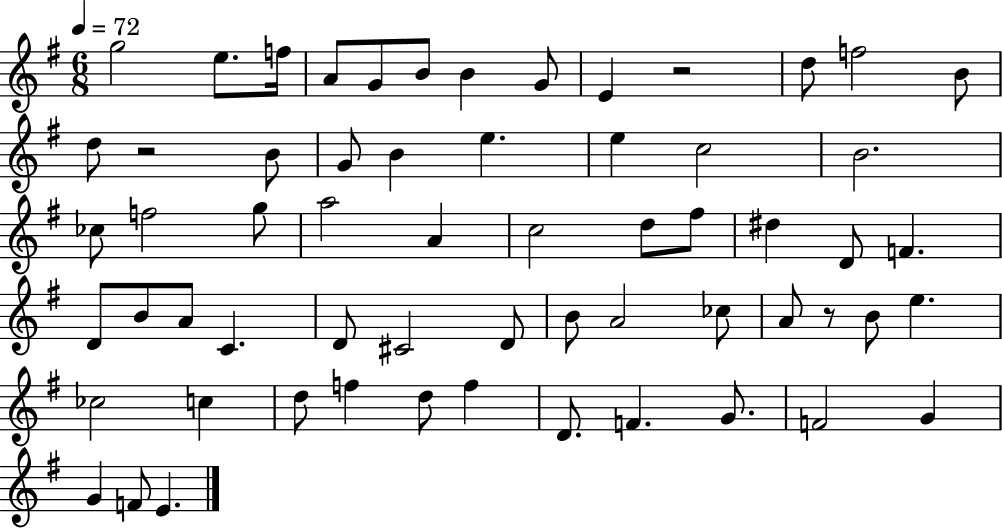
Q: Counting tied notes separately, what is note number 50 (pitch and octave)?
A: F5